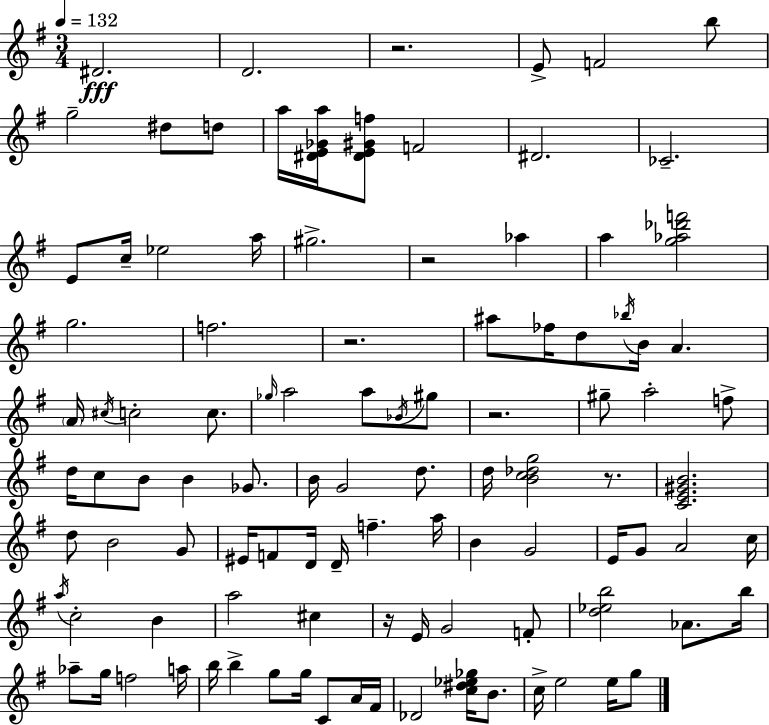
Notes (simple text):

D#4/h. D4/h. R/h. E4/e F4/h B5/e G5/h D#5/e D5/e A5/s [D#4,E4,Gb4,A5]/s [D#4,E4,G#4,F5]/e F4/h D#4/h. Cb4/h. E4/e C5/s Eb5/h A5/s G#5/h. R/h Ab5/q A5/q [G5,Ab5,Db6,F6]/h G5/h. F5/h. R/h. A#5/e Fb5/s D5/e {Bb5/s} B4/s A4/q. A4/s {C#5/s} C5/h C5/e. {Gb5/s} A5/h A5/e {Bb4/s} G#5/e R/h. G#5/e A5/h F5/e D5/s C5/e B4/e B4/q Gb4/e. B4/s G4/h D5/e. D5/s [B4,C5,Db5,G5]/h R/e. [C4,E4,G#4,B4]/h. D5/e B4/h G4/e E#4/s F4/e D4/s D4/s F5/q. A5/s B4/q G4/h E4/s G4/e A4/h C5/s {A5/s} C5/h B4/q A5/h C#5/q R/s E4/s G4/h F4/e [D5,Eb5,B5]/h Ab4/e. B5/s Ab5/e G5/s F5/h A5/s B5/s B5/q G5/e G5/s C4/e A4/s F#4/s Db4/h [C5,D#5,Eb5,Gb5]/s B4/e. C5/s E5/h E5/s G5/e